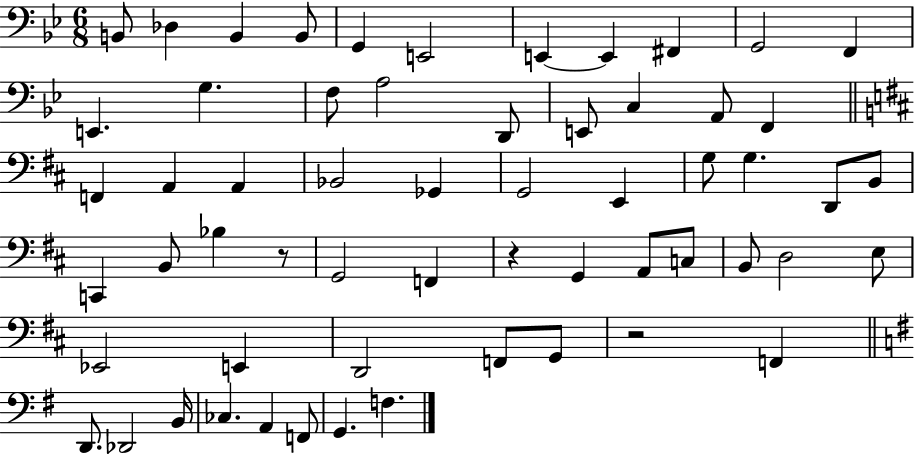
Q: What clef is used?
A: bass